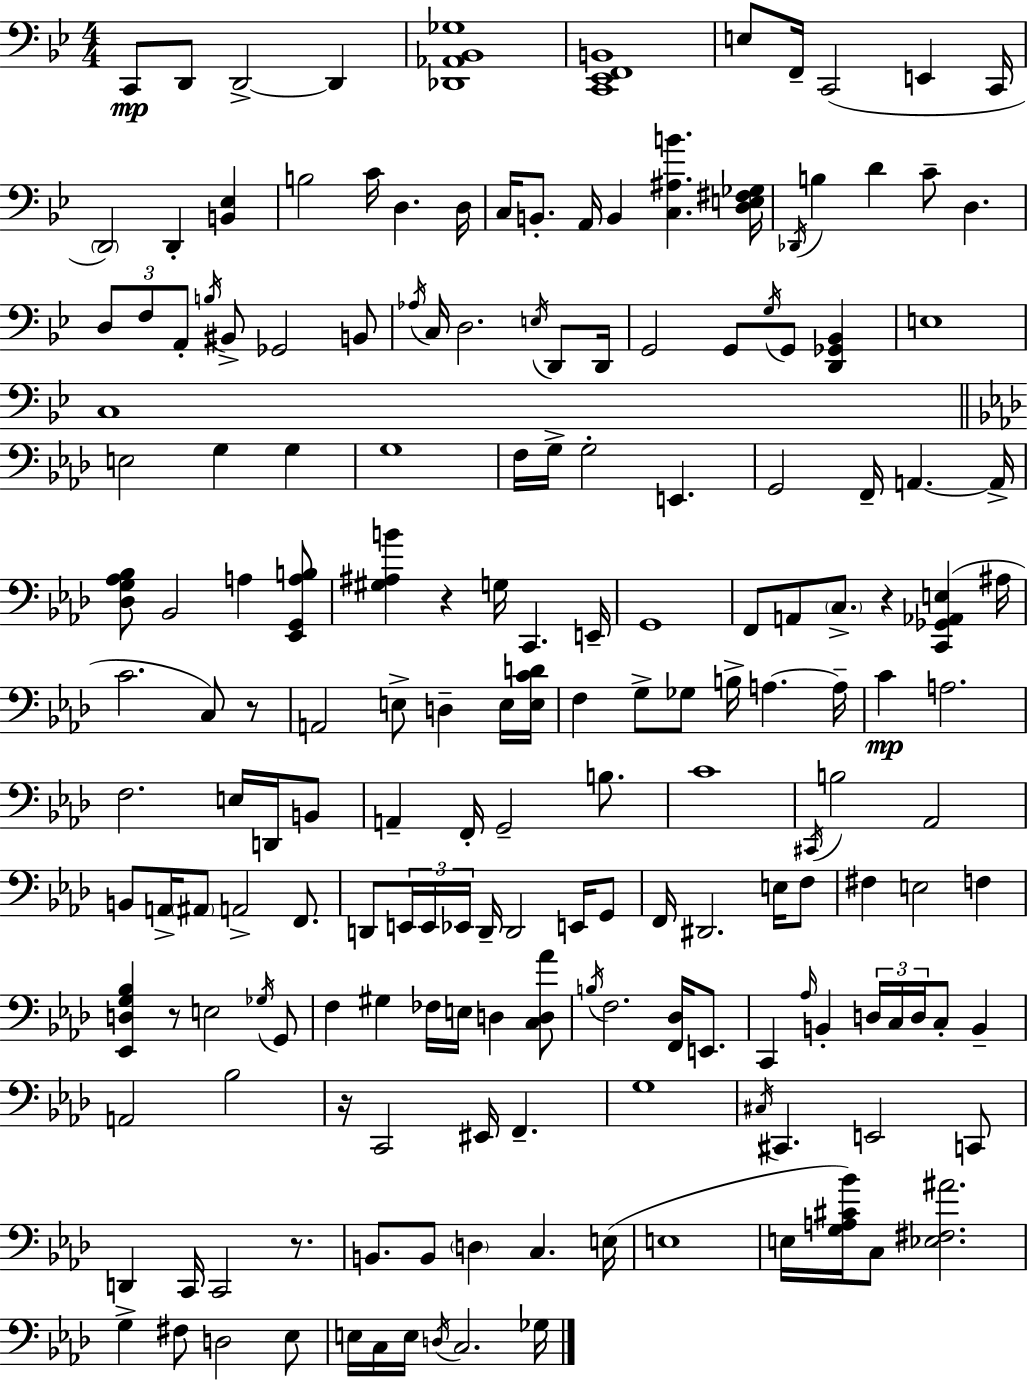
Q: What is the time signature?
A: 4/4